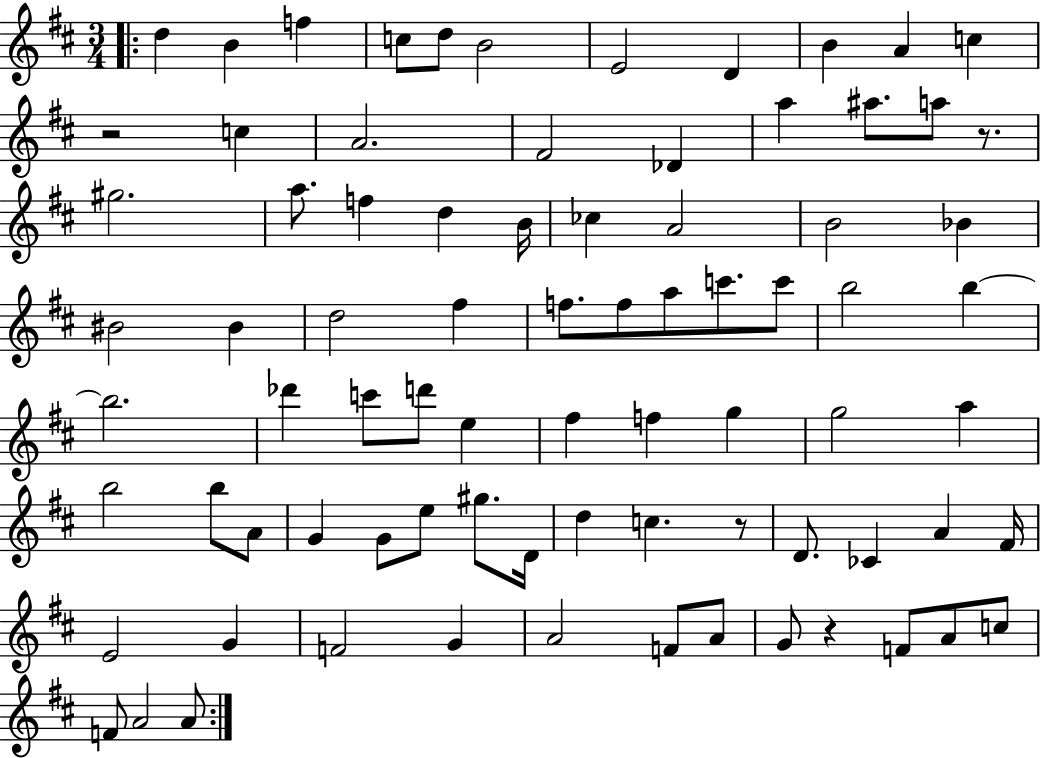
D5/q B4/q F5/q C5/e D5/e B4/h E4/h D4/q B4/q A4/q C5/q R/h C5/q A4/h. F#4/h Db4/q A5/q A#5/e. A5/e R/e. G#5/h. A5/e. F5/q D5/q B4/s Cb5/q A4/h B4/h Bb4/q B#4/h B#4/q D5/h F#5/q F5/e. F5/e A5/e C6/e. C6/e B5/h B5/q B5/h. Db6/q C6/e D6/e E5/q F#5/q F5/q G5/q G5/h A5/q B5/h B5/e A4/e G4/q G4/e E5/e G#5/e. D4/s D5/q C5/q. R/e D4/e. Cb4/q A4/q F#4/s E4/h G4/q F4/h G4/q A4/h F4/e A4/e G4/e R/q F4/e A4/e C5/e F4/e A4/h A4/e